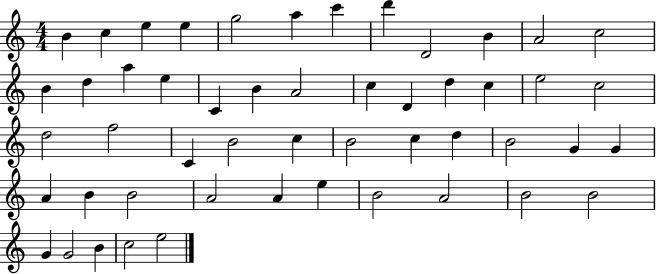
{
  \clef treble
  \numericTimeSignature
  \time 4/4
  \key c \major
  b'4 c''4 e''4 e''4 | g''2 a''4 c'''4 | d'''4 d'2 b'4 | a'2 c''2 | \break b'4 d''4 a''4 e''4 | c'4 b'4 a'2 | c''4 d'4 d''4 c''4 | e''2 c''2 | \break d''2 f''2 | c'4 b'2 c''4 | b'2 c''4 d''4 | b'2 g'4 g'4 | \break a'4 b'4 b'2 | a'2 a'4 e''4 | b'2 a'2 | b'2 b'2 | \break g'4 g'2 b'4 | c''2 e''2 | \bar "|."
}